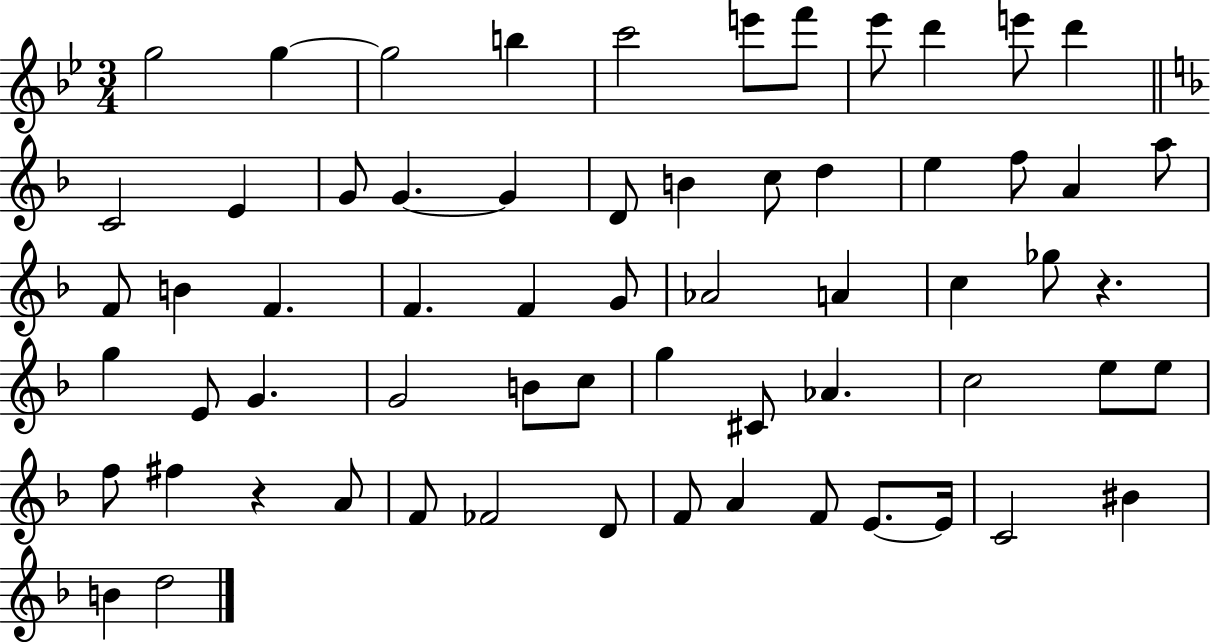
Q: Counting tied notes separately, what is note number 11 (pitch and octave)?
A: D6